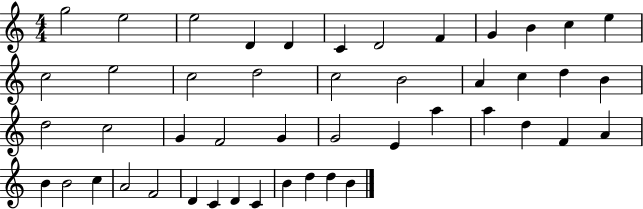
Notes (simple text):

G5/h E5/h E5/h D4/q D4/q C4/q D4/h F4/q G4/q B4/q C5/q E5/q C5/h E5/h C5/h D5/h C5/h B4/h A4/q C5/q D5/q B4/q D5/h C5/h G4/q F4/h G4/q G4/h E4/q A5/q A5/q D5/q F4/q A4/q B4/q B4/h C5/q A4/h F4/h D4/q C4/q D4/q C4/q B4/q D5/q D5/q B4/q